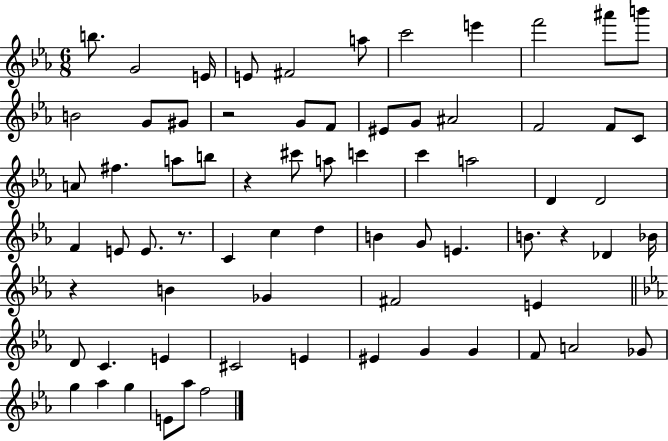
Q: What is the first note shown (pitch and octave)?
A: B5